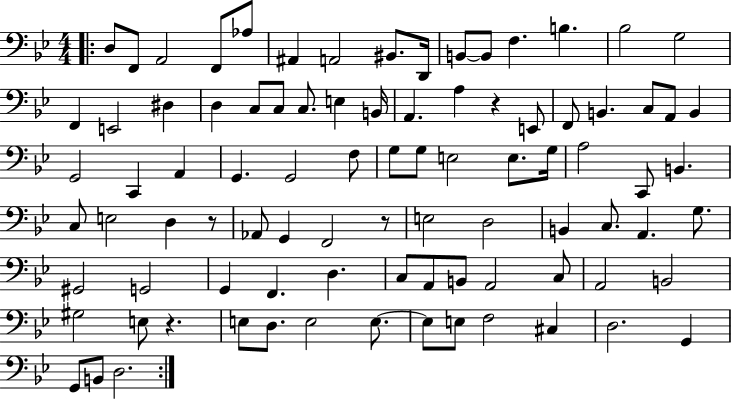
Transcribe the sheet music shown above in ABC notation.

X:1
T:
M:4/4
L:1/8
K:Bb clef=bass
|: D, F,, A,,4 F,, _A, | ^A,,2 =A,,4 ^B,,3/2 D,,/2 | =B,,- =B,, F,3 =B,3 | B,4 G,4 |
F,,2 =E,,4 ^D,2 | D,2 C, C, C,3/2 =E,2 =B,,/2 | A,,3 A,2 z2 =E,, | F,, =B,,3 C, A,, =B,,2 |
G,,4 C,,2 A,,2 | G,,3 G,,4 F, | G, G, =E,4 =E,3/2 G,/2 | A,4 C,, =B,,3 |
C, =E,4 D,2 z | _A,, G,,2 F,,4 z | =E,4 D,4 | =B,,2 C,3/2 A,,3 G,3/2 |
^G,,4 =G,,4 | G,,2 F,,3 D,3 | C, A,, =B,, A,,4 C, | A,,4 =B,,4 |
^G,4 =E, z3 | =E, D,3/2 =E,4 =E,3/2- | =E, =E, F,4 ^C,2 | D,6 G,,2 |
G,, =B,, D,6 :|